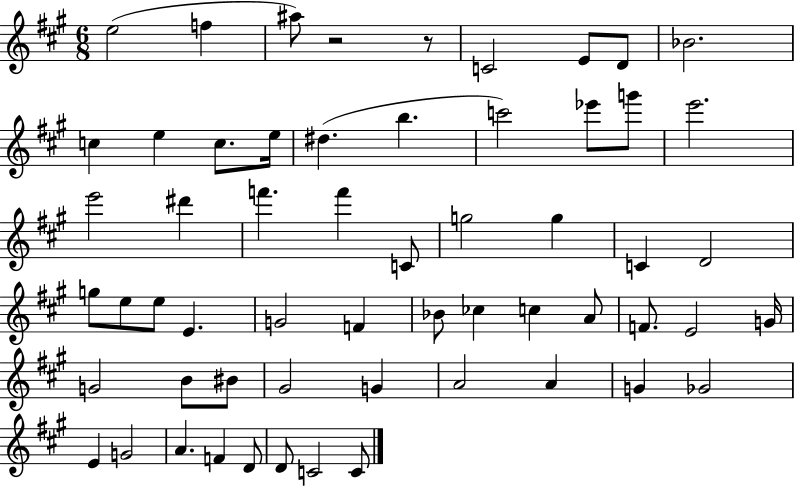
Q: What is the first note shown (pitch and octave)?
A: E5